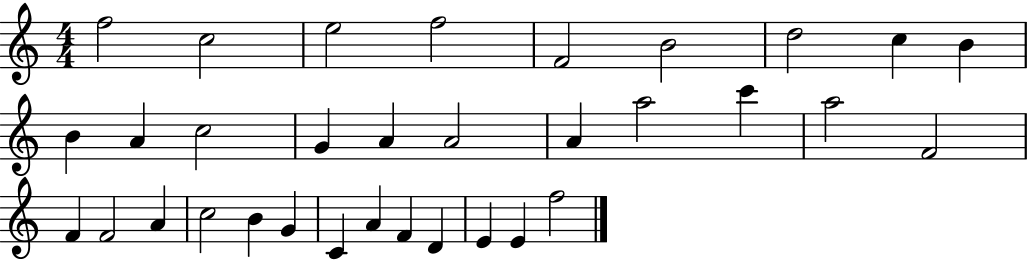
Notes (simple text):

F5/h C5/h E5/h F5/h F4/h B4/h D5/h C5/q B4/q B4/q A4/q C5/h G4/q A4/q A4/h A4/q A5/h C6/q A5/h F4/h F4/q F4/h A4/q C5/h B4/q G4/q C4/q A4/q F4/q D4/q E4/q E4/q F5/h